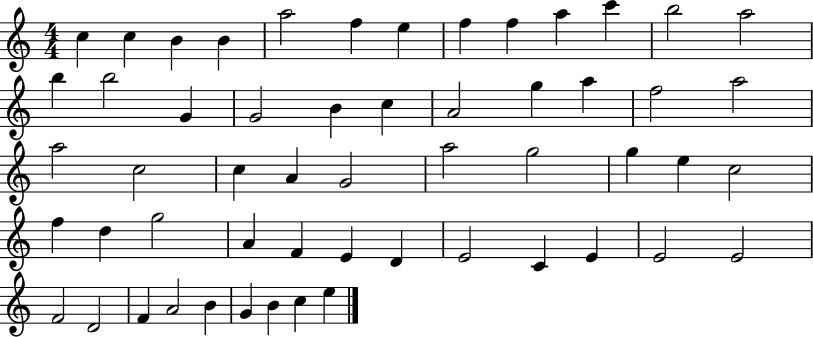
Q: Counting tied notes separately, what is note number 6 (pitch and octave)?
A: F5